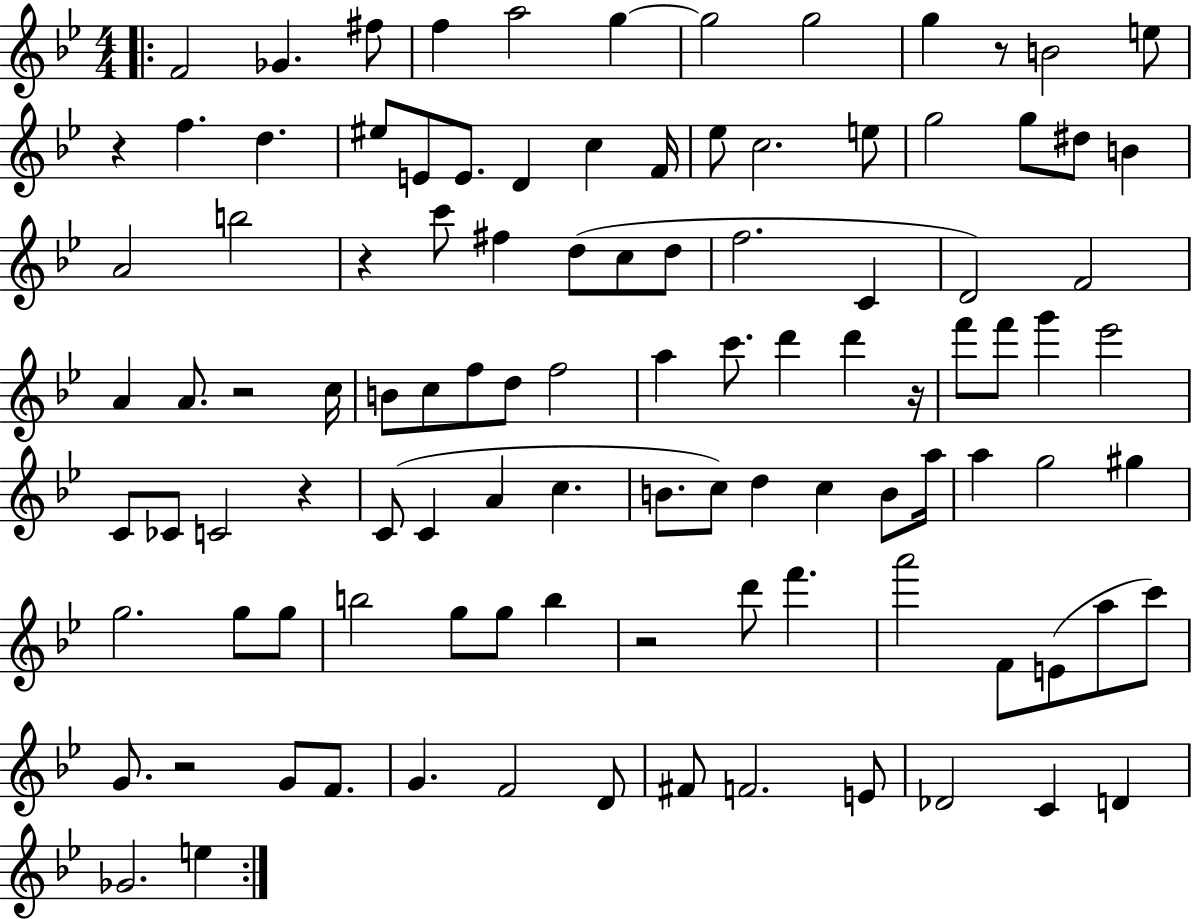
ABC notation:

X:1
T:
M:4/4
L:1/8
K:Bb
|: F4 _G3 ^f | f2 a4 g2- | g4 g4 | g2 z =B4 =e |
z2 f3 d3 | ^e =E =E3/2 D2 c2 F/2 | e c6 =e | g4 g ^d =B2 |
A4 =b4 | z2 c' ^f2 (d c d | f6 C2 | D4) F4 |
A2 A3/2 z4 c/2 | =B c f d f4 | a2 c'3/2 d'2 d'2 z/2 | f' f' g'2 e'4 |
C _C =C4 z2 | (C C2 A2 c3 | =B3/2 c) d2 c2 =B a/2 | a2 g4 ^g2 |
g6 g g | =b4 g g =b2 | z4 d' f'3 | a'4 F (=E a c') |
G3/2 z4 G F3/2 | G3 F4 D | ^F =F6 =E | _D4 C2 =D2 |
_G6 =e2 :|